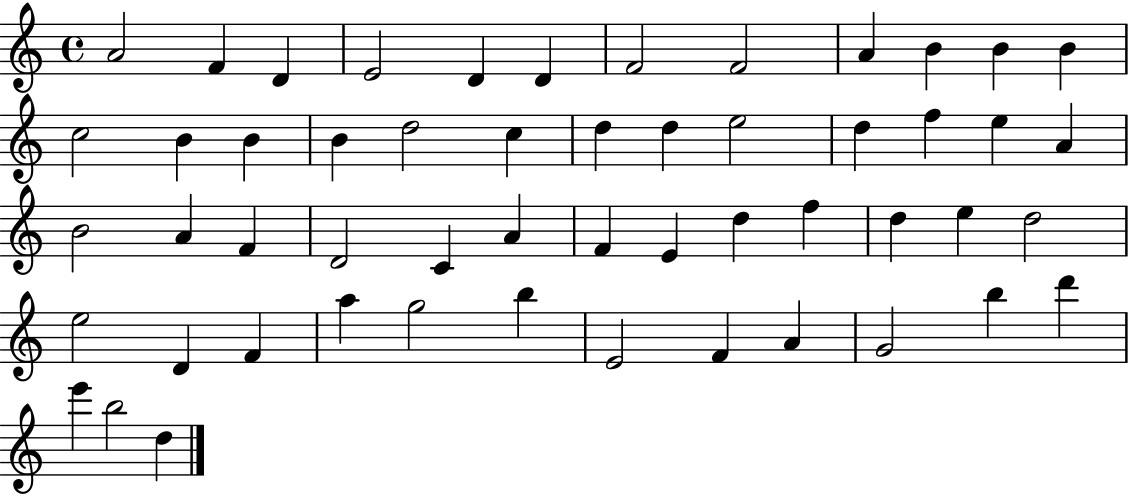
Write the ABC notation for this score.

X:1
T:
M:C
L:1/8
K:C
A4 F2 D2 | E4 D2 D2 | F4 F4 | A2 B2 B2 B2 |
c4 B2 B2 | B2 d4 c2 | d2 d2 e4 | d2 f2 e2 A2 |
B4 A2 F2 | D4 C2 A2 | F2 E2 d2 f2 | d2 e2 d4 |
e4 D2 F2 | a2 g4 b2 | E4 F2 A2 | G4 b2 d'2 |
e'2 b4 d2 |]